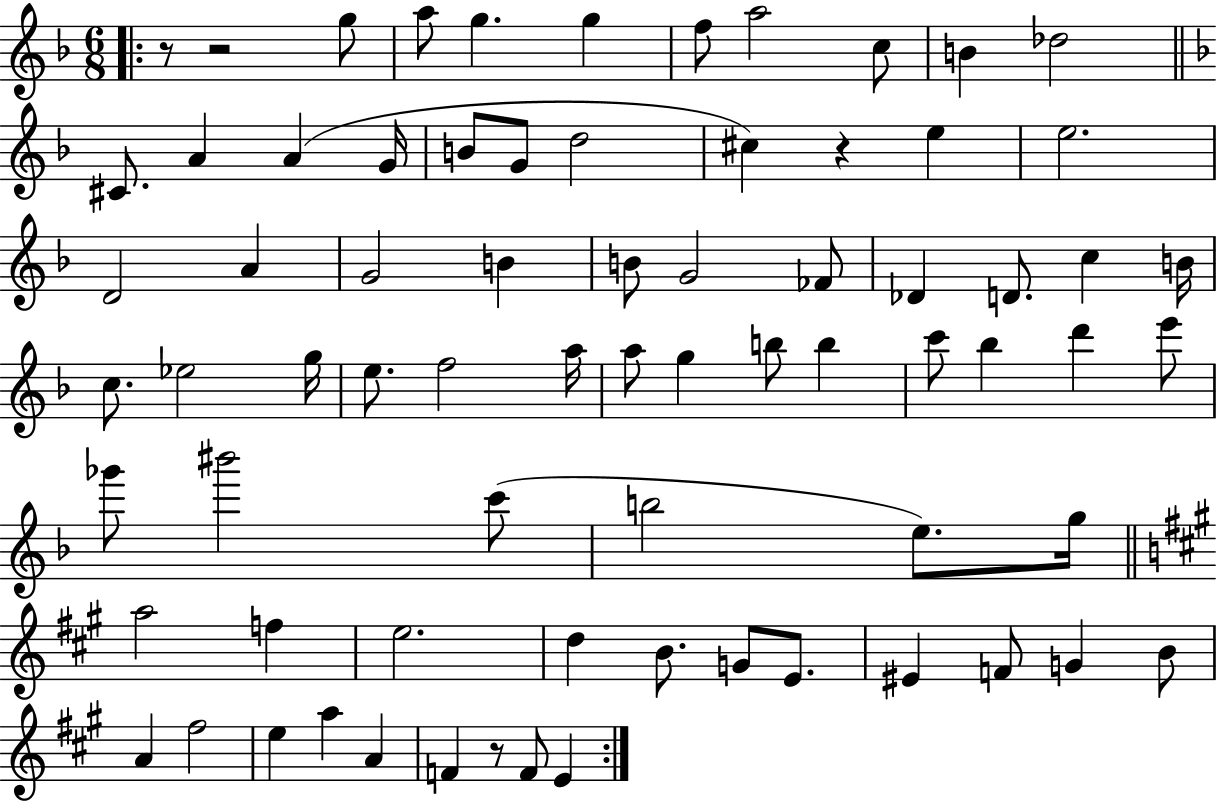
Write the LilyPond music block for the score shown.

{
  \clef treble
  \numericTimeSignature
  \time 6/8
  \key f \major
  \repeat volta 2 { \bar ".|:" r8 r2 g''8 | a''8 g''4. g''4 | f''8 a''2 c''8 | b'4 des''2 | \break \bar "||" \break \key f \major cis'8. a'4 a'4( g'16 | b'8 g'8 d''2 | cis''4) r4 e''4 | e''2. | \break d'2 a'4 | g'2 b'4 | b'8 g'2 fes'8 | des'4 d'8. c''4 b'16 | \break c''8. ees''2 g''16 | e''8. f''2 a''16 | a''8 g''4 b''8 b''4 | c'''8 bes''4 d'''4 e'''8 | \break ges'''8 bis'''2 c'''8( | b''2 e''8.) g''16 | \bar "||" \break \key a \major a''2 f''4 | e''2. | d''4 b'8. g'8 e'8. | eis'4 f'8 g'4 b'8 | \break a'4 fis''2 | e''4 a''4 a'4 | f'4 r8 f'8 e'4 | }
}